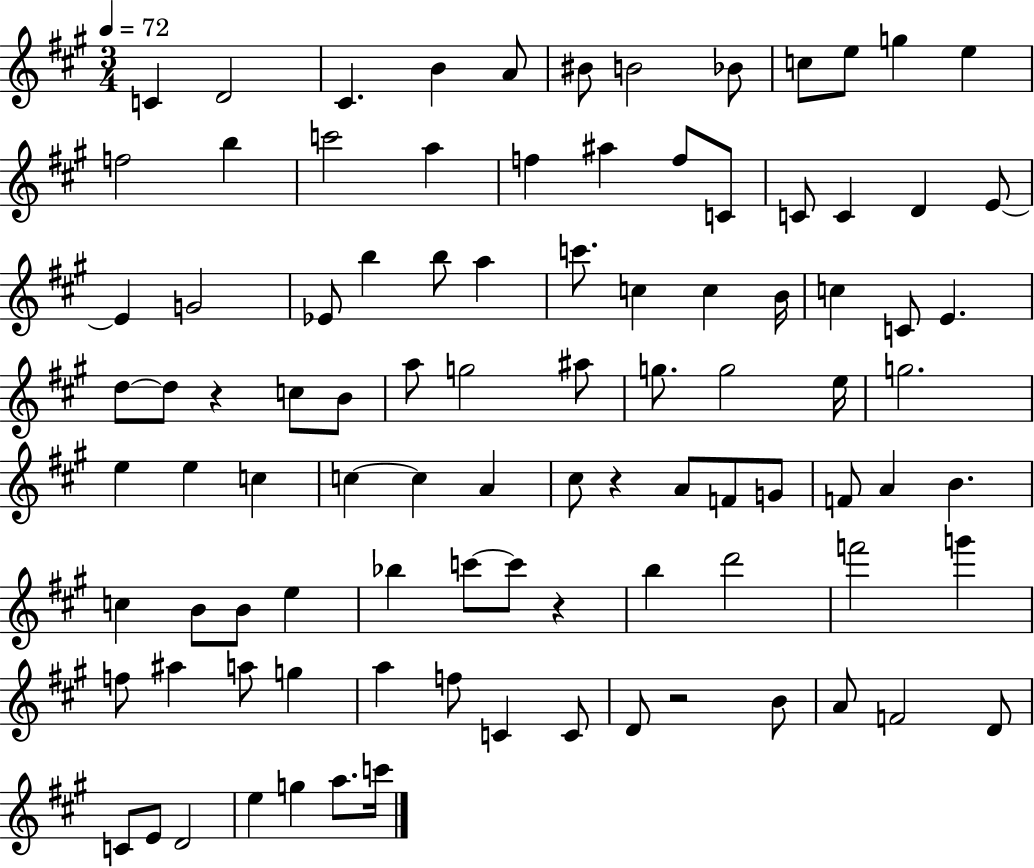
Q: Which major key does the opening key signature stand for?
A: A major